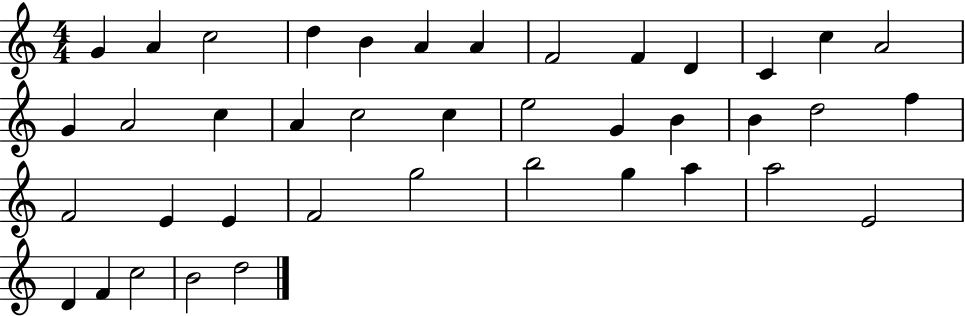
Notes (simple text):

G4/q A4/q C5/h D5/q B4/q A4/q A4/q F4/h F4/q D4/q C4/q C5/q A4/h G4/q A4/h C5/q A4/q C5/h C5/q E5/h G4/q B4/q B4/q D5/h F5/q F4/h E4/q E4/q F4/h G5/h B5/h G5/q A5/q A5/h E4/h D4/q F4/q C5/h B4/h D5/h